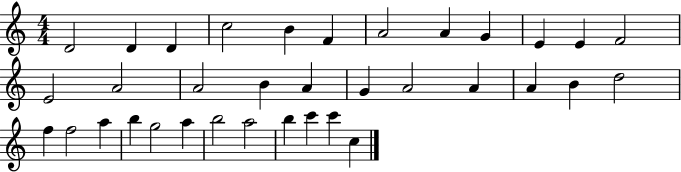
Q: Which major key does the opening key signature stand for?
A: C major